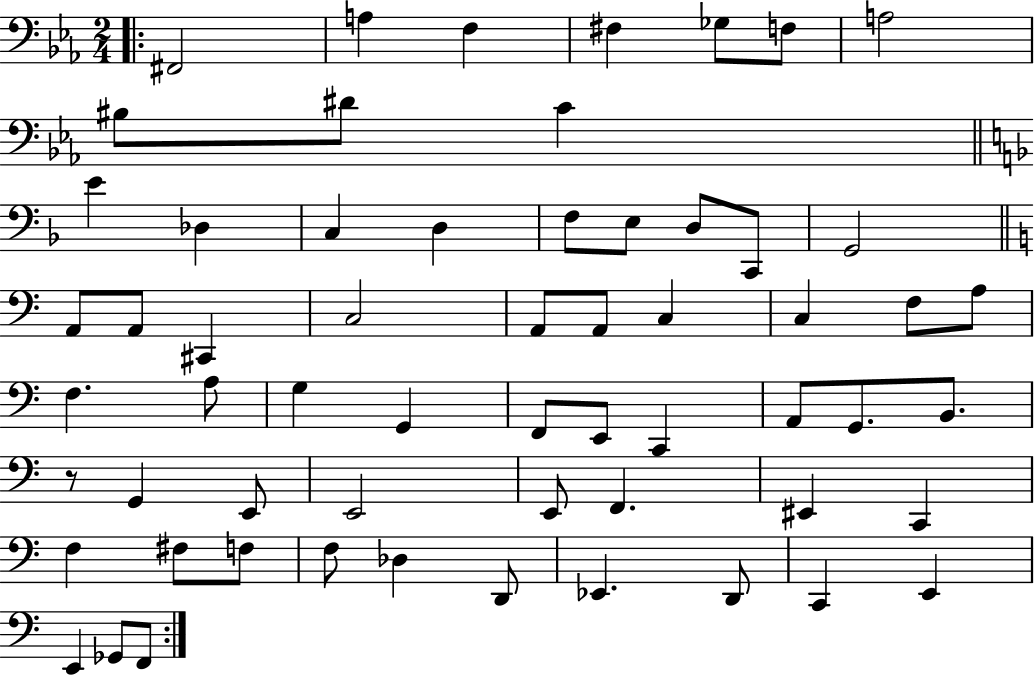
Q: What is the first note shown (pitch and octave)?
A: F#2